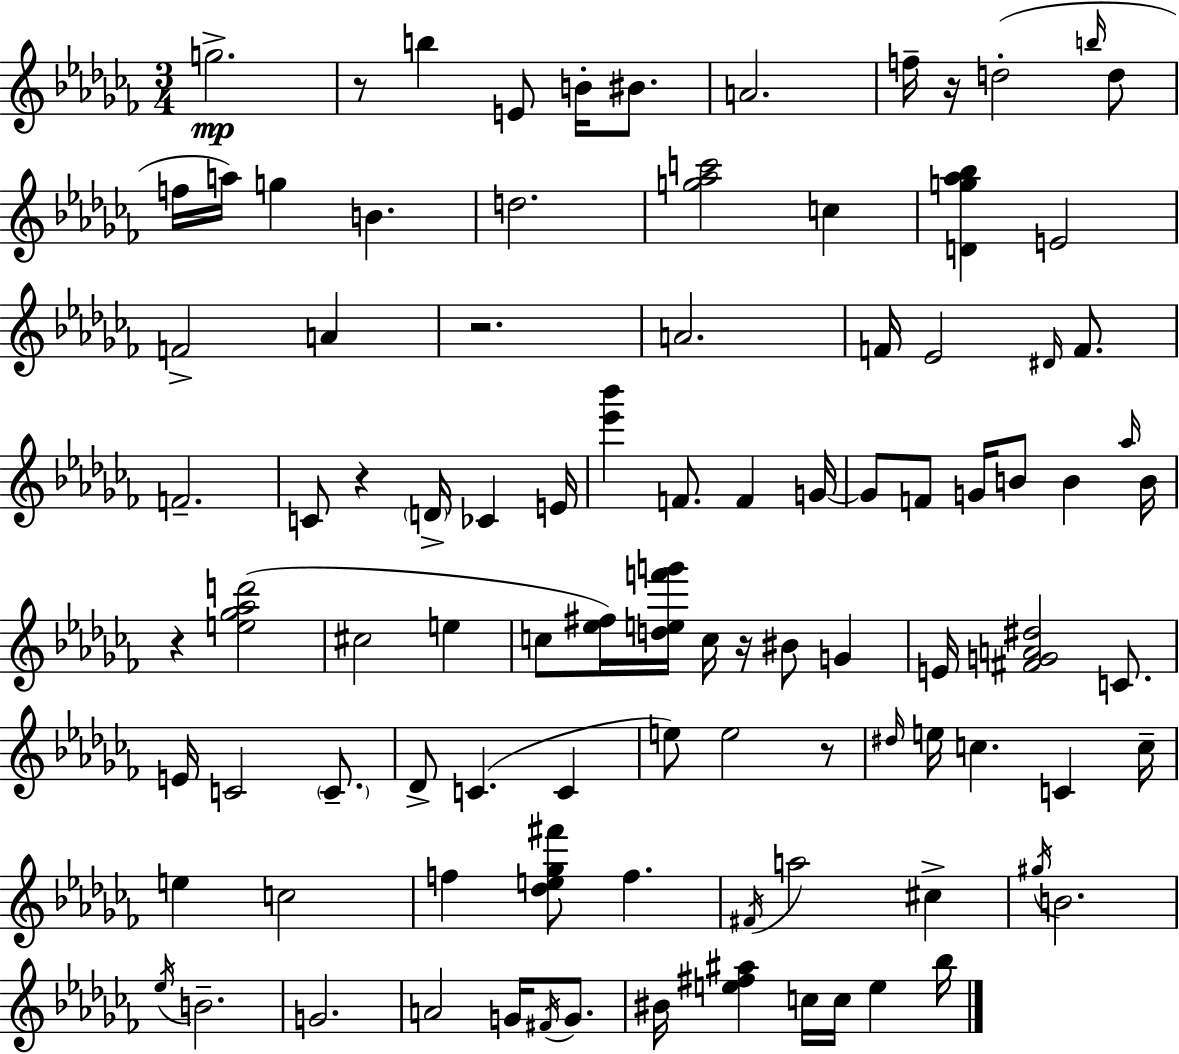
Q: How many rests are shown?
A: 7